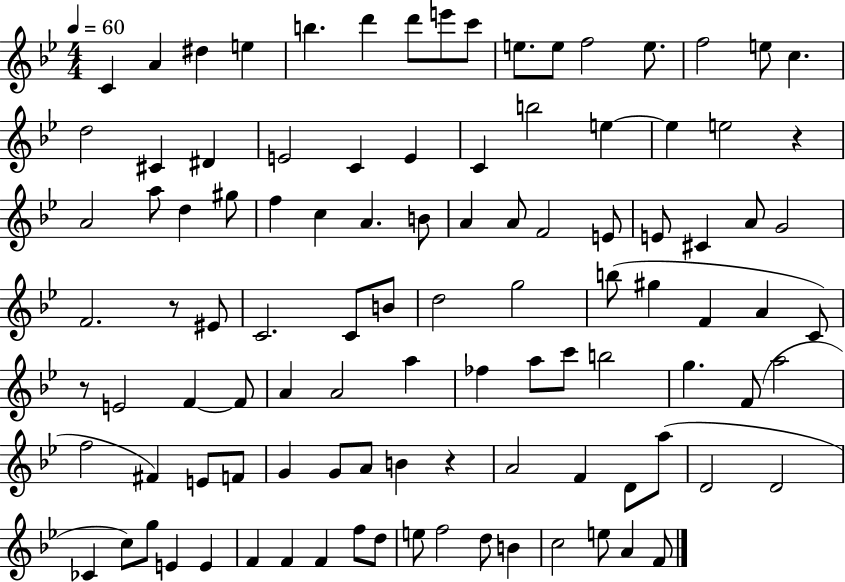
X:1
T:
M:4/4
L:1/8
Q:1/4=60
K:Bb
C2 A2 ^d2 =e2 | =b3 d'2 d' =e' c' | =e3/2 =e f4 =e3/2 | f4 =e c3 |
d4 ^C2 ^D2 | =E4 C2 =E2 | C2 =b4 =e2- | =e2 =e4 z2 |
A4 a d2 ^g | f2 c2 A3 =B | A2 A F4 =E | =E ^C2 A G4 |
F6 z ^E | C6 C =B | d4 g4 | (=b ^g2 F2 A2 C) |
z =E4 F2- F | A2 A4 a2 | _f2 a c' =b4 | g3 (F a4 |
f4 ^F2) =E =F | G2 G A =B2 z2 | A4 F2 D (a | D4 D4 |
_C2 =c) g =E2 =E2 | F2 F2 F2 f d | =e f4 d =B2 | c4 =e A2 F |]